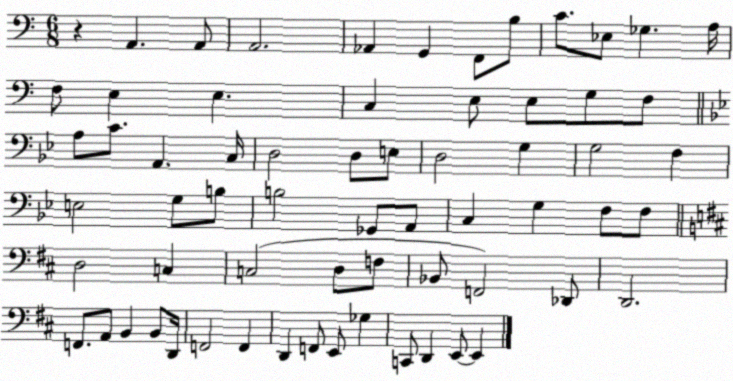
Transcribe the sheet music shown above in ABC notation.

X:1
T:
M:6/8
L:1/8
K:C clef=bass
z2 A,,3 A,, | A,,6 | _A,,2 G,,2 F,, B, | C3/2 _E, _G,3 A,/2 |
F, E,2 E,3 | C,2 E, E, G, F, ||
K:Bb clef=bass
A, C3/2 A,,3 C,/2 | D,4 D, =E, | D,4 G,2 | G,4 F,2 |
=E,4 G, =B, | =B,4 _G,, A,, | C,2 G,2 F, F, ||
K:Bm clef=bass
D,4 =C,2 | (=C,4 D, =F, | _B,, =F,,4) _D,, | D,,6 |
=F,,3/2 A,, B,,2 B,, D,,/2 | =F,,4 =F,,2 | D,,2 =F,, E,, _G,2 | =C,, D,,2 E,,- E,,2 |]